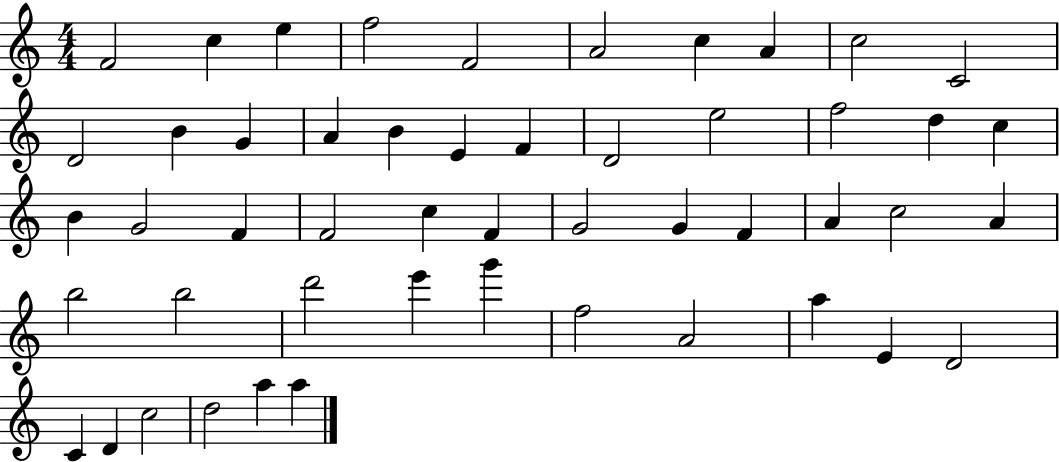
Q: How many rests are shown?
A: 0